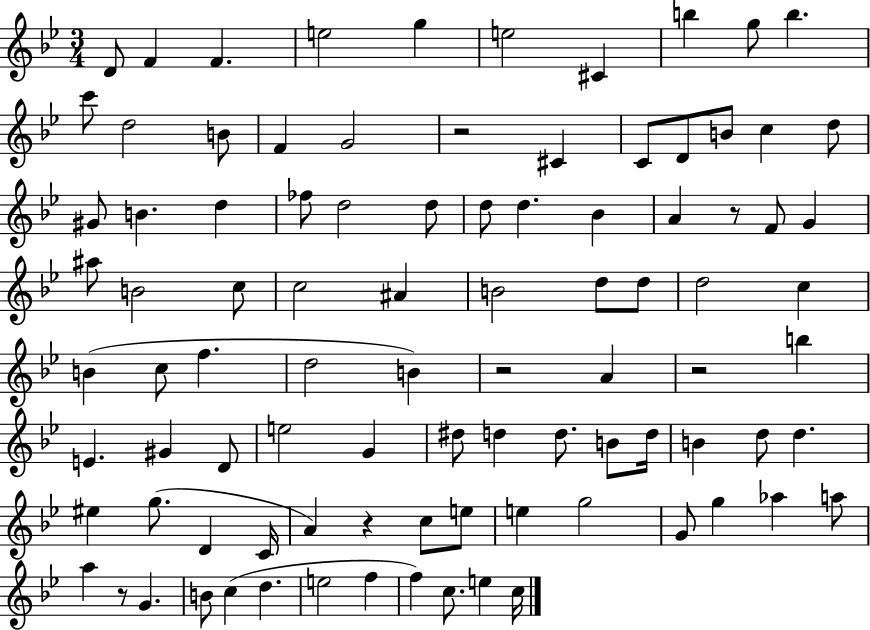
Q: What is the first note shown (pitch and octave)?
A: D4